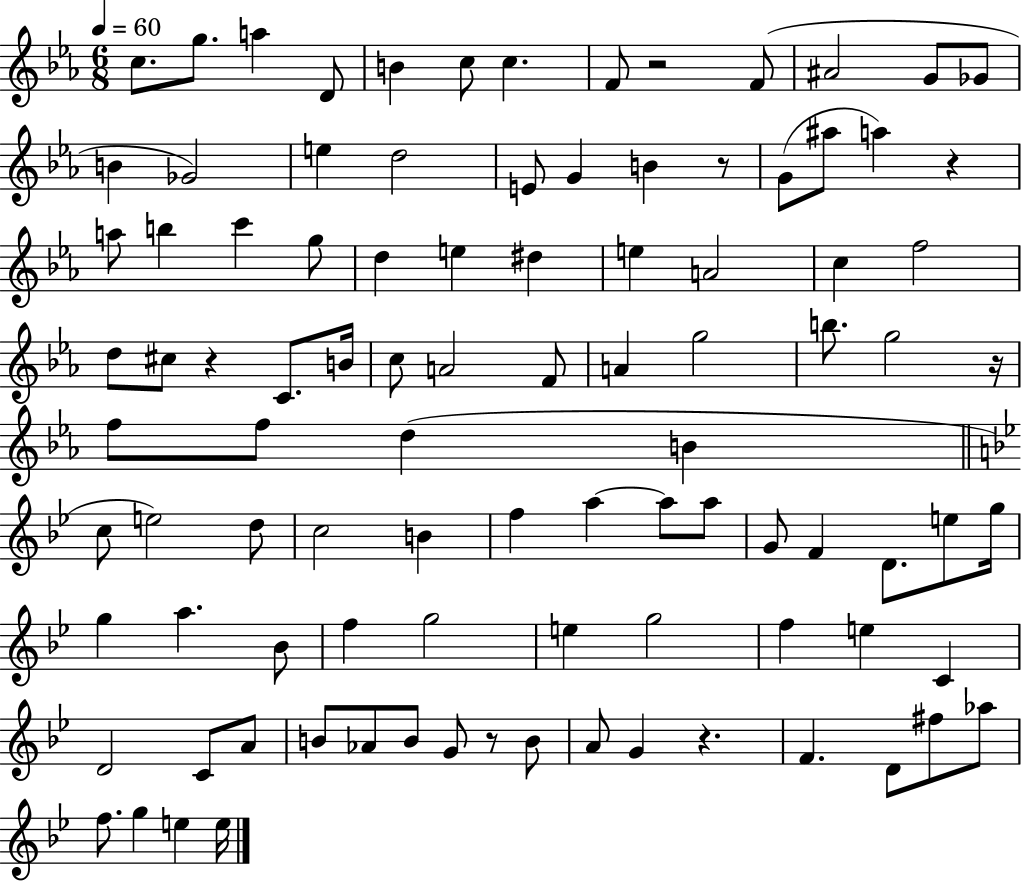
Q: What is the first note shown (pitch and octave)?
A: C5